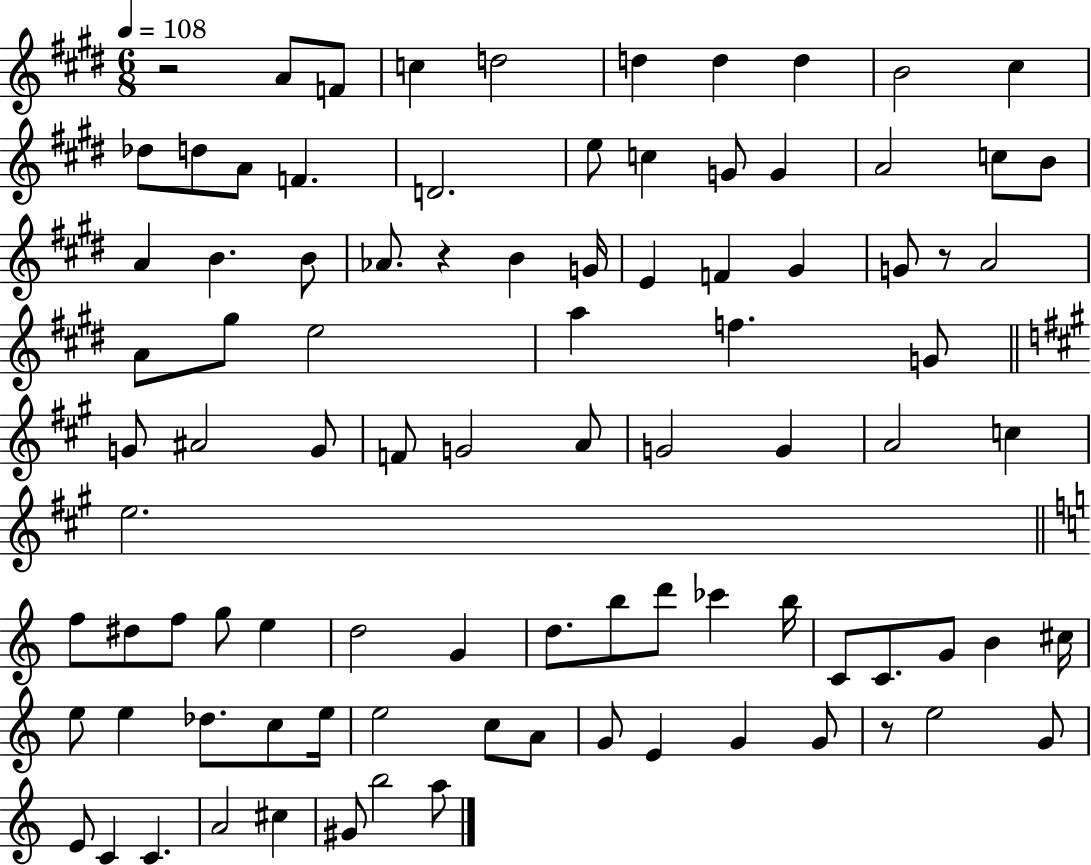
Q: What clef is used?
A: treble